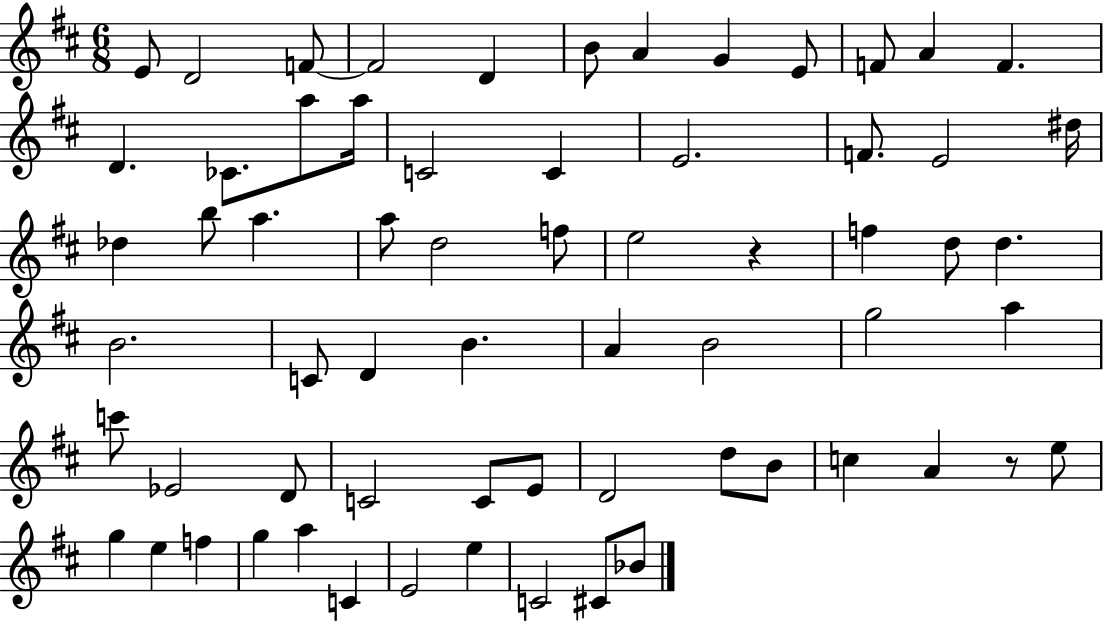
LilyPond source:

{
  \clef treble
  \numericTimeSignature
  \time 6/8
  \key d \major
  e'8 d'2 f'8~ | f'2 d'4 | b'8 a'4 g'4 e'8 | f'8 a'4 f'4. | \break d'4. ces'8. a''8 a''16 | c'2 c'4 | e'2. | f'8. e'2 dis''16 | \break des''4 b''8 a''4. | a''8 d''2 f''8 | e''2 r4 | f''4 d''8 d''4. | \break b'2. | c'8 d'4 b'4. | a'4 b'2 | g''2 a''4 | \break c'''8 ees'2 d'8 | c'2 c'8 e'8 | d'2 d''8 b'8 | c''4 a'4 r8 e''8 | \break g''4 e''4 f''4 | g''4 a''4 c'4 | e'2 e''4 | c'2 cis'8 bes'8 | \break \bar "|."
}